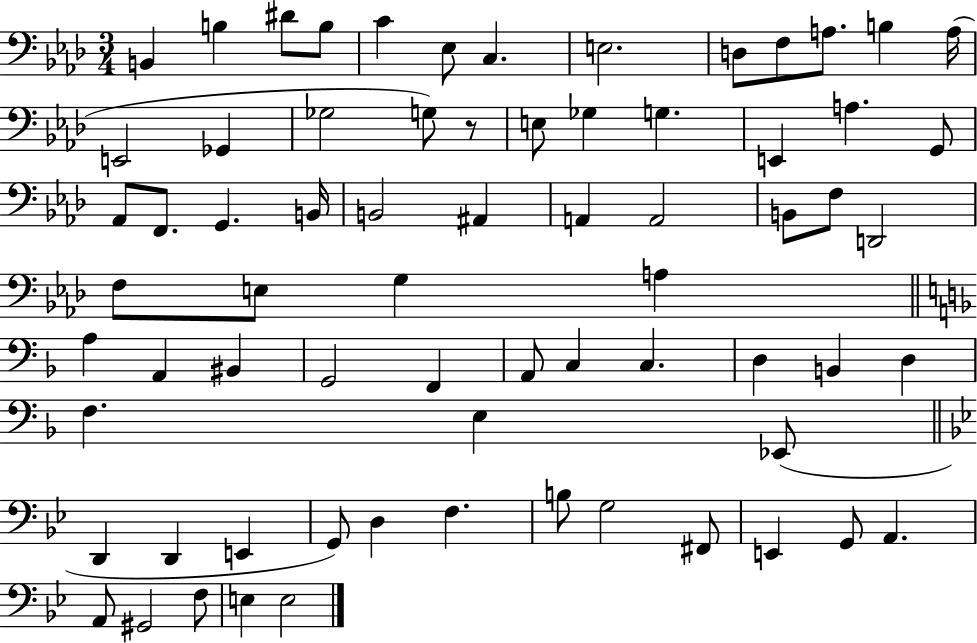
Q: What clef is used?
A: bass